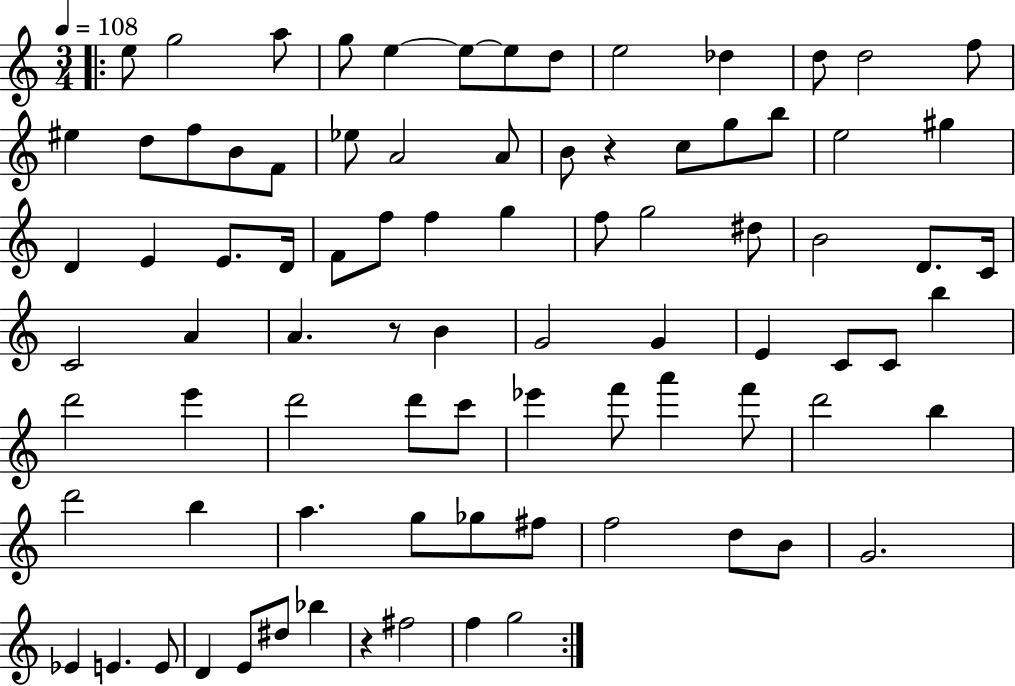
E5/e G5/h A5/e G5/e E5/q E5/e E5/e D5/e E5/h Db5/q D5/e D5/h F5/e E#5/q D5/e F5/e B4/e F4/e Eb5/e A4/h A4/e B4/e R/q C5/e G5/e B5/e E5/h G#5/q D4/q E4/q E4/e. D4/s F4/e F5/e F5/q G5/q F5/e G5/h D#5/e B4/h D4/e. C4/s C4/h A4/q A4/q. R/e B4/q G4/h G4/q E4/q C4/e C4/e B5/q D6/h E6/q D6/h D6/e C6/e Eb6/q F6/e A6/q F6/e D6/h B5/q D6/h B5/q A5/q. G5/e Gb5/e F#5/e F5/h D5/e B4/e G4/h. Eb4/q E4/q. E4/e D4/q E4/e D#5/e Bb5/q R/q F#5/h F5/q G5/h